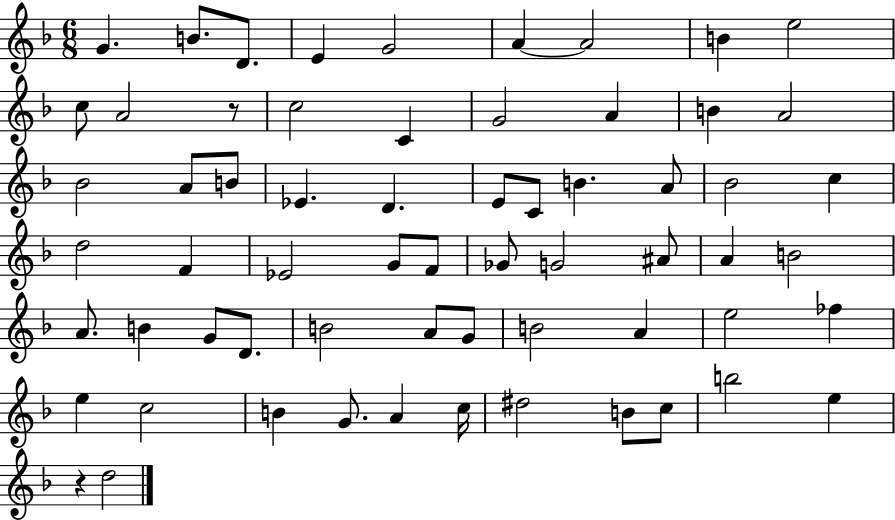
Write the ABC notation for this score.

X:1
T:
M:6/8
L:1/8
K:F
G3 =B3/2 D3/2 | E2 G4 | A2- A4 | =B2 e4 |
c A4 z | c4 C2 | G4 A2 | =B2 A4 |
B4 A =B | _E3 D3 | E C =B3 A | B4 c2 |
d4 F2 | _E4 G F | _G =G4 ^A | A2 =B4 |
A3/2 =B2 G D3/2 | =B4 A G | =B4 A2 | e4 _f2 |
e2 c4 | =B2 G3/2 A2 c/2 | ^d4 =B c | =b4 e2 |
z2 d4 |]